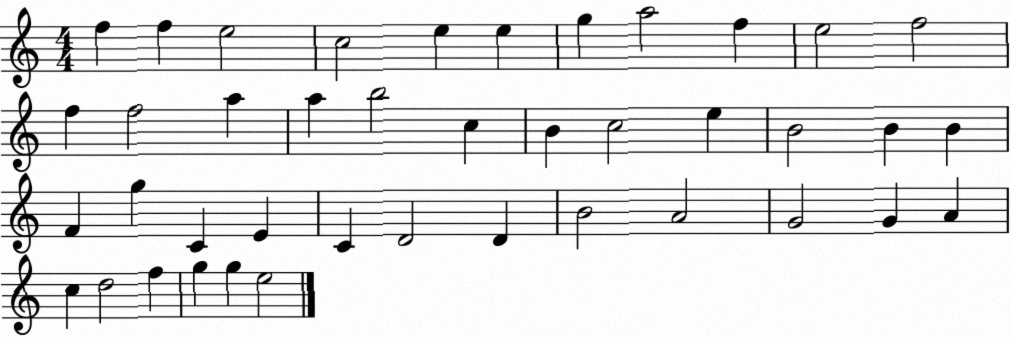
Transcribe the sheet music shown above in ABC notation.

X:1
T:
M:4/4
L:1/8
K:C
f2 f2 e4 | c4 e2 e2 | g2 a4 f2 | e4 f4 |
f2 f4 a2 | a2 b4 c2 | B2 c4 e2 | B4 B2 B2 |
F2 g2 C2 E2 | C2 D4 D2 | B4 A4 | G4 G2 A2 |
c2 d4 f2 | g2 g2 e4 |]